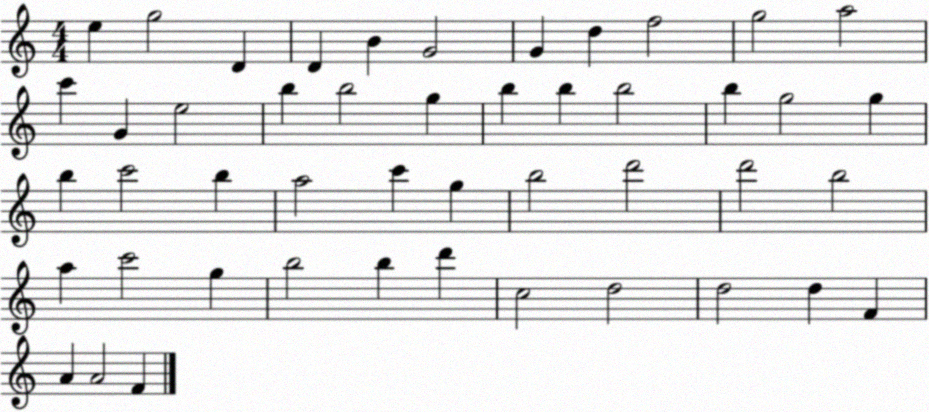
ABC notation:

X:1
T:
M:4/4
L:1/8
K:C
e2 g4 D2 | D2 B2 G4 | G2 d2 f4 | g4 a4 |
c'2 G2 e4 | b2 b4 g2 | b2 b2 b4 | b2 g4 g2 |
b2 c'4 b2 | a4 c'2 g2 | b4 d'4 | d'4 b4 |
a2 c'4 g2 | b4 b2 d'2 | c4 d4 | d4 d2 F2 |
A2 A4 F2 |]